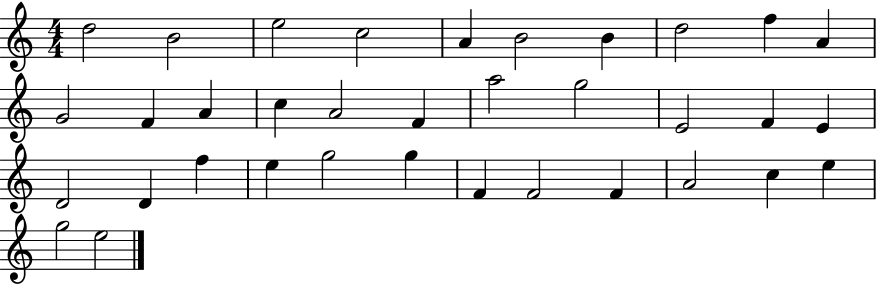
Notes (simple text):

D5/h B4/h E5/h C5/h A4/q B4/h B4/q D5/h F5/q A4/q G4/h F4/q A4/q C5/q A4/h F4/q A5/h G5/h E4/h F4/q E4/q D4/h D4/q F5/q E5/q G5/h G5/q F4/q F4/h F4/q A4/h C5/q E5/q G5/h E5/h